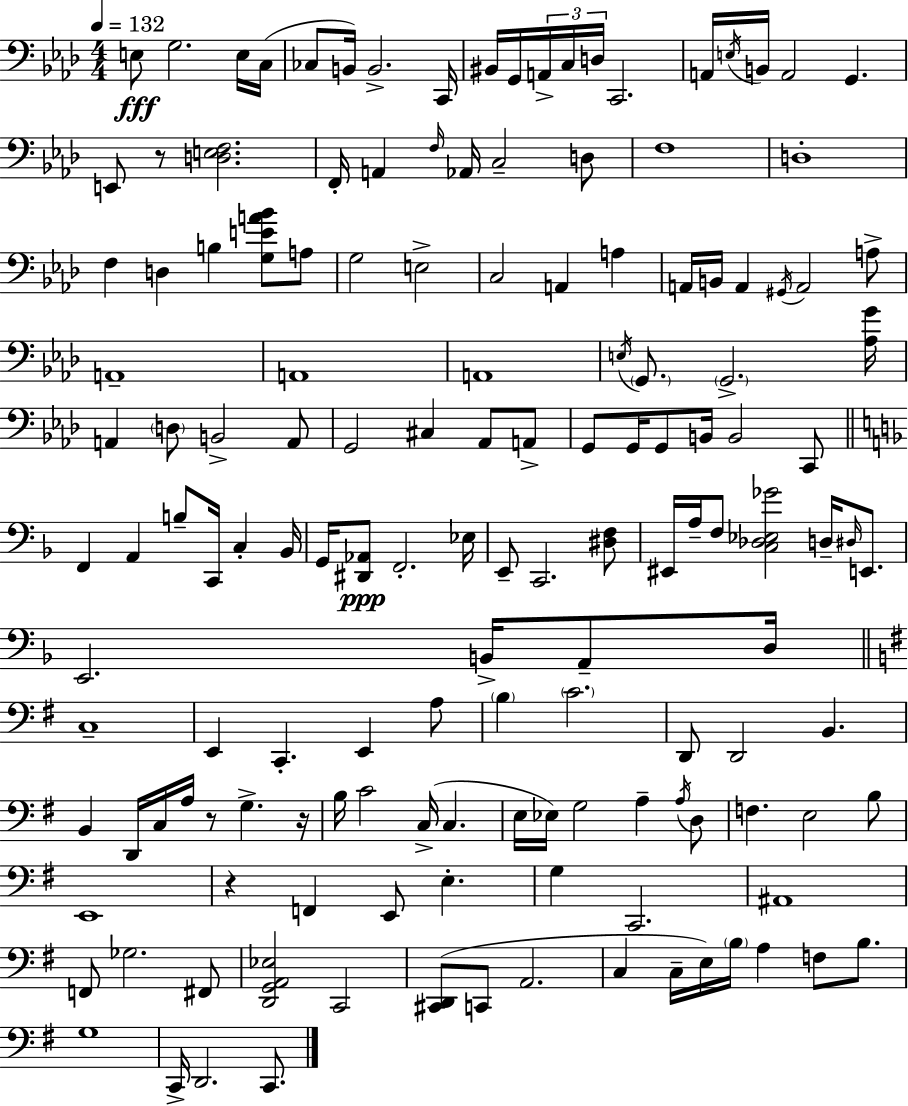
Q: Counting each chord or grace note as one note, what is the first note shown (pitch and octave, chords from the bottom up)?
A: E3